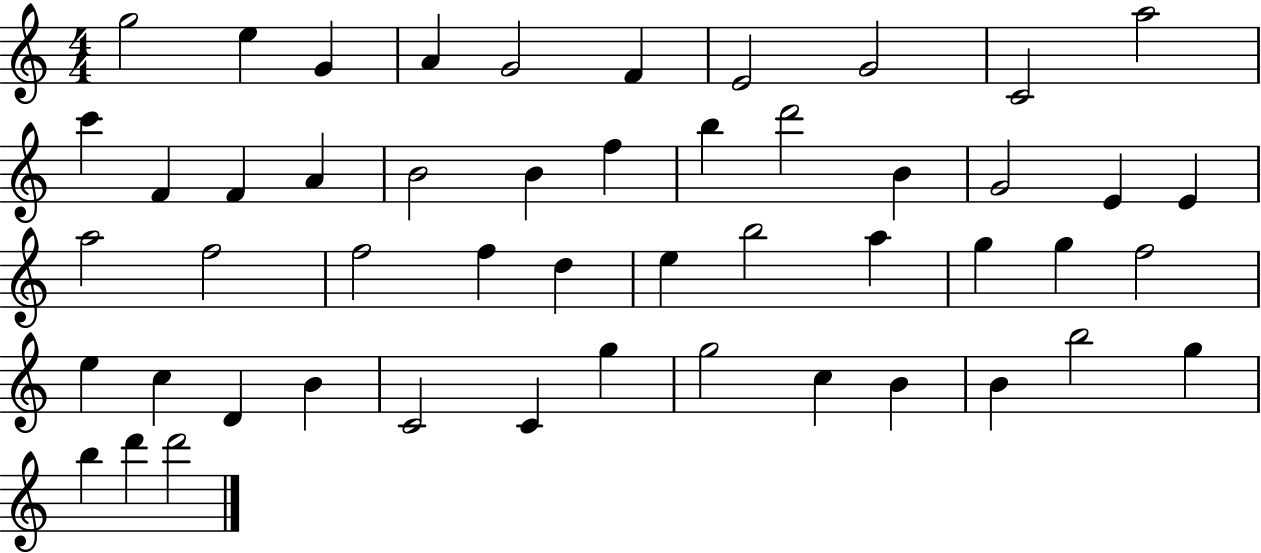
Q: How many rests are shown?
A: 0